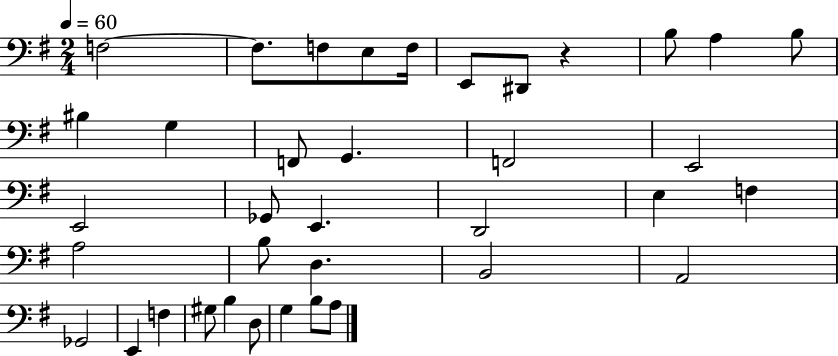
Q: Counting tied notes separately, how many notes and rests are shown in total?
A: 37